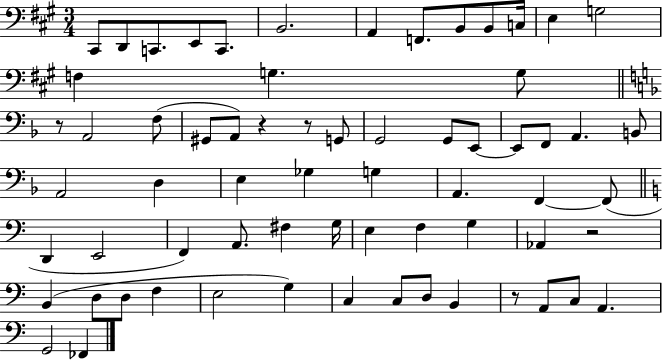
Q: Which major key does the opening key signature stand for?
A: A major